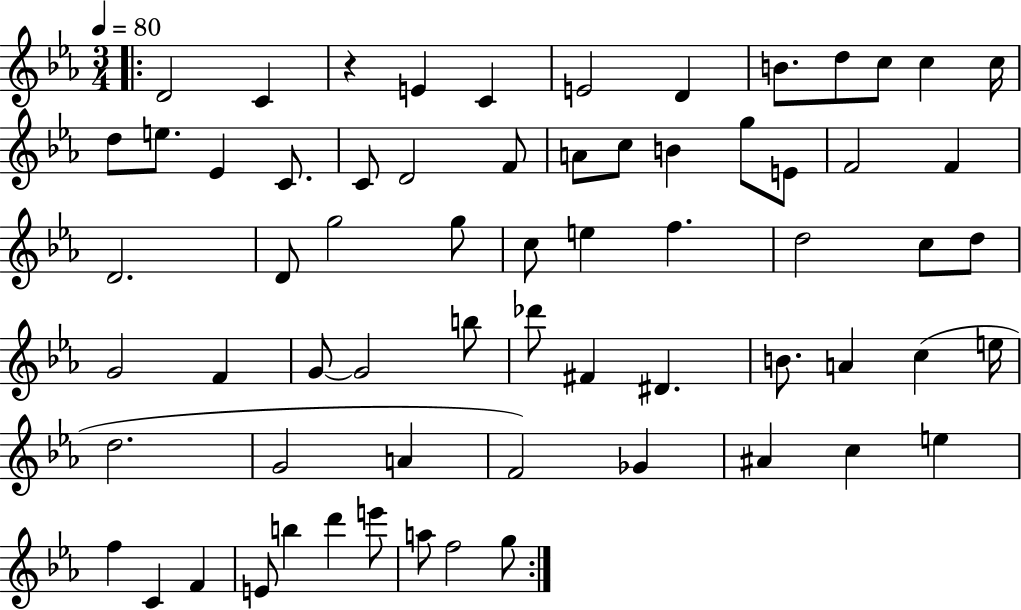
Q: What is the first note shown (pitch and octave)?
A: D4